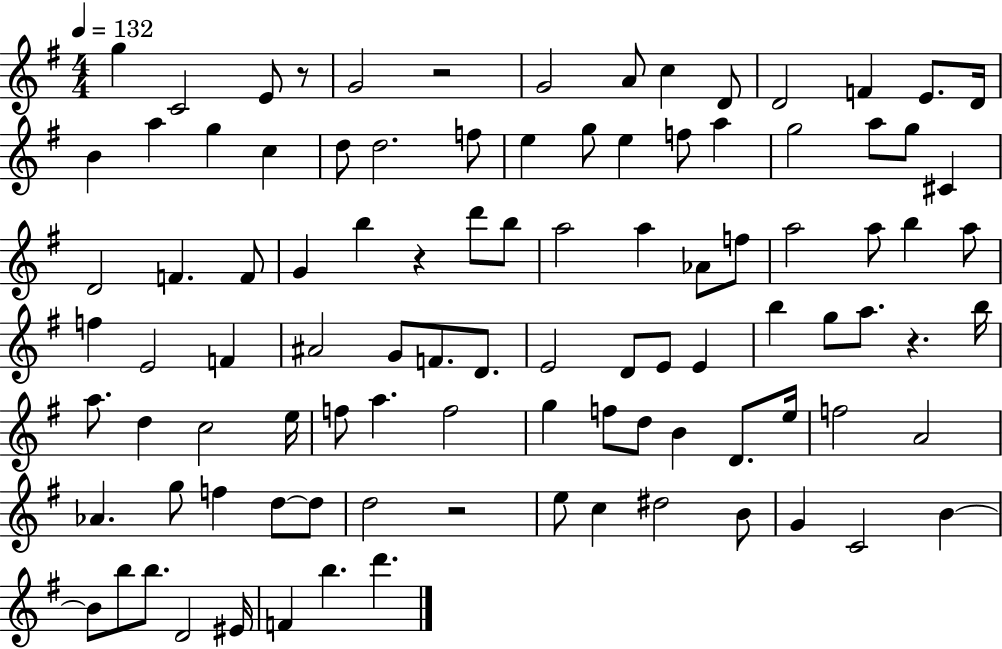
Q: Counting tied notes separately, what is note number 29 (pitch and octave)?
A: D4